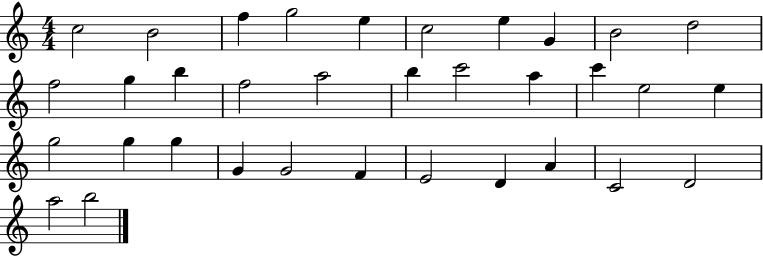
C5/h B4/h F5/q G5/h E5/q C5/h E5/q G4/q B4/h D5/h F5/h G5/q B5/q F5/h A5/h B5/q C6/h A5/q C6/q E5/h E5/q G5/h G5/q G5/q G4/q G4/h F4/q E4/h D4/q A4/q C4/h D4/h A5/h B5/h